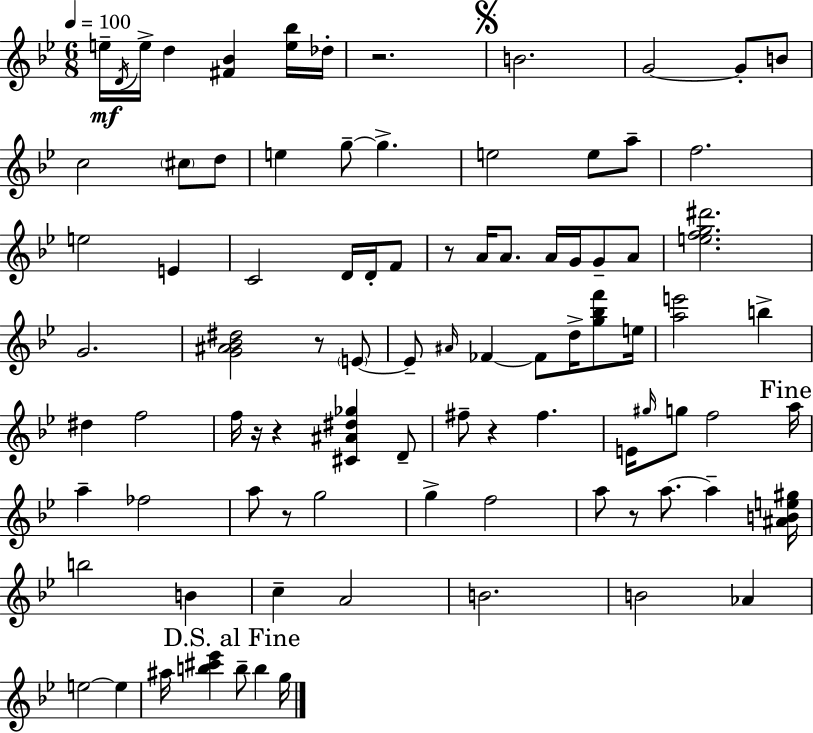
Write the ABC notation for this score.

X:1
T:
M:6/8
L:1/8
Q:1/4=100
K:Gm
!mf!!tenuto!=e/2 {/D/2} !accent!=e/2 d2 [^FB]2 [=eb]/2 ._d/2 | z6 !segno!| =B6 | G4- .G =B |
c4 ^c d | =e2 !tenuto!g- !accent!g3 | =e4 =e !tenuto!a | f6 |
=e4 =E2 | C4 D/2 .D/2 F | z A/2 A3/2 A/2 G/2 !tenuto!G A | [=efg^d']6 |
G6 | [G^AB^d]4 z =E- | !tenuto!=E {^A/2} _F2- _F !accent!d/2 [gb=f'] =e/2 | [a=e']4 !accent!=b2 |
^d2 f4 | f/2 z/2 z2 [^C^A^d_g]2 !tenuto!=D | !tenuto!^f z2 ^f3 | =E/2 {^g/2} =g f4 a/2 "^Fine"|
!tenuto!a2 _f4 | a z g4 | !accent!g2 f4 | a z a3/2- !tenuto!a2 [^A=B=e^g]/2 |
=b4 =B2 | !tenuto!c2 A4 | =B6 | =B4 _A2 |
=e4- =e2 | ^a/2 [=b^c'e']2 !tenuto!=b =b2 g/2 "^D.S. al Fine"|]